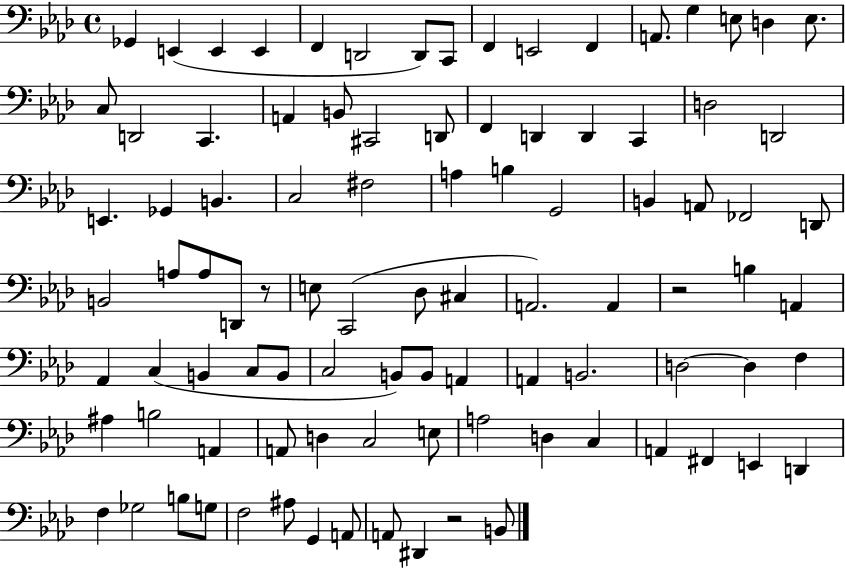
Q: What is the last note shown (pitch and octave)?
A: B2